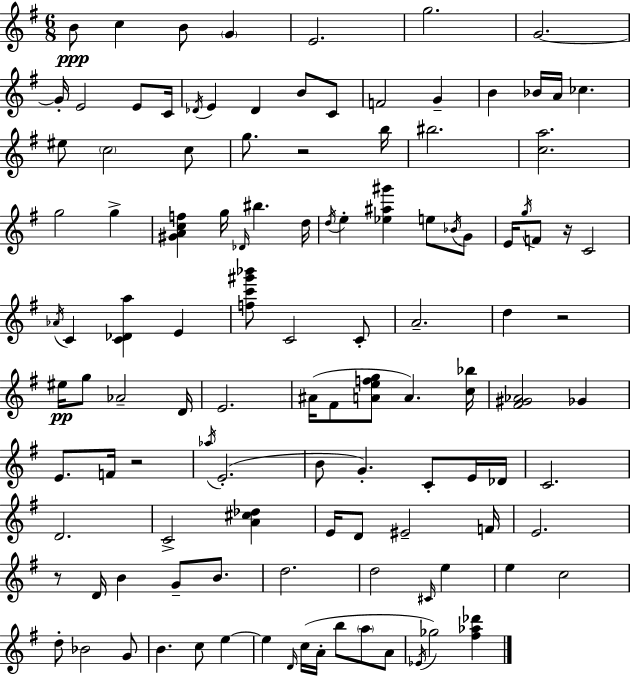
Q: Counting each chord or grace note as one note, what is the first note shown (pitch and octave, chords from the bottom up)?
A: B4